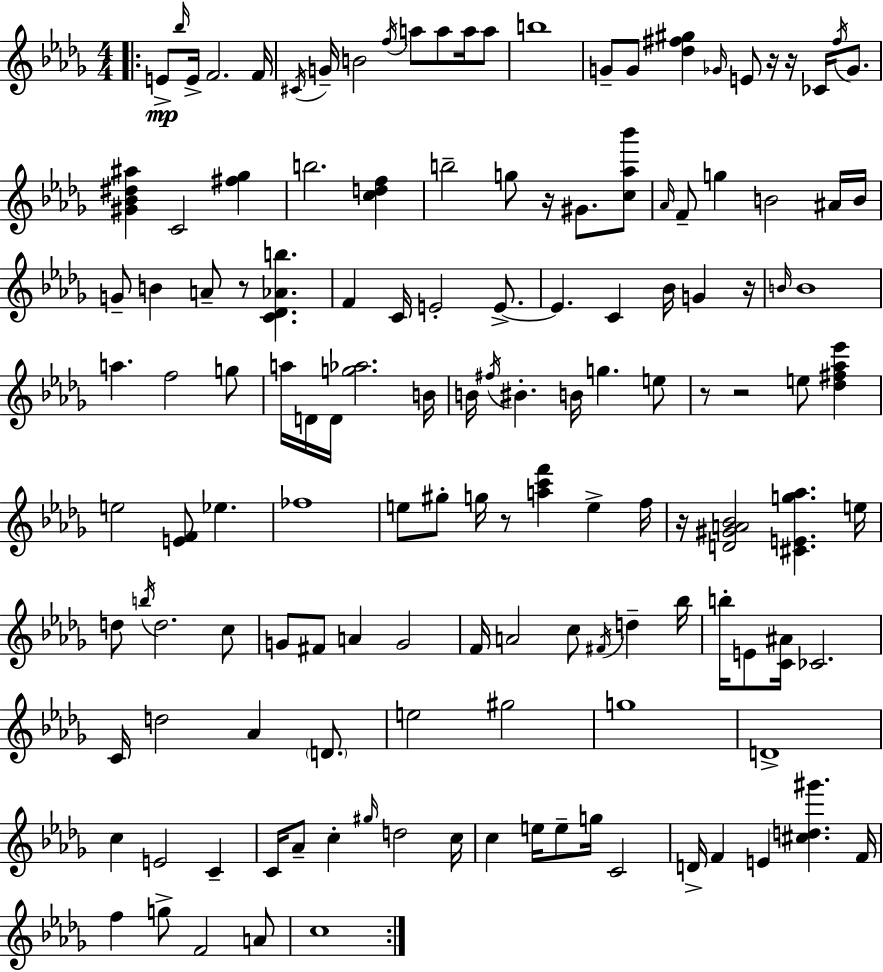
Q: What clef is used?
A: treble